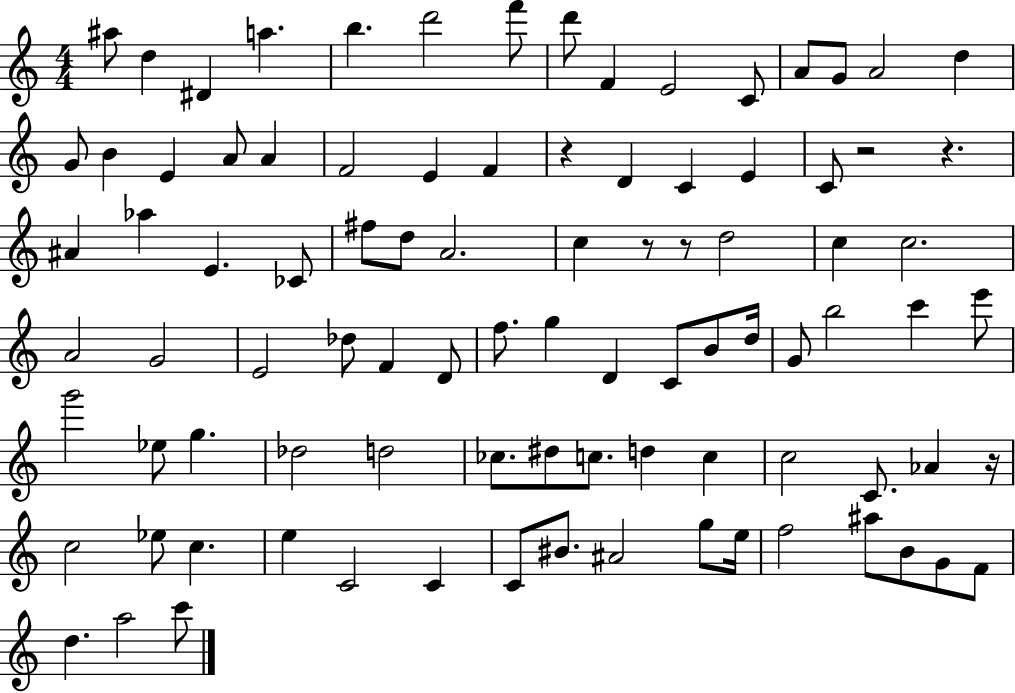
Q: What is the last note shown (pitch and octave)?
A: C6